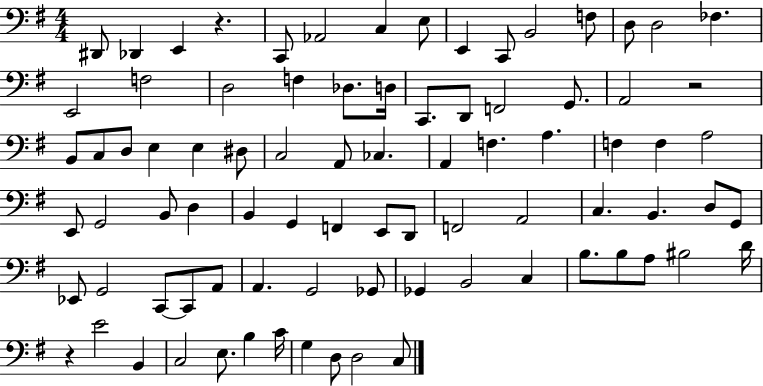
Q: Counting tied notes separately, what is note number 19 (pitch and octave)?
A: Db3